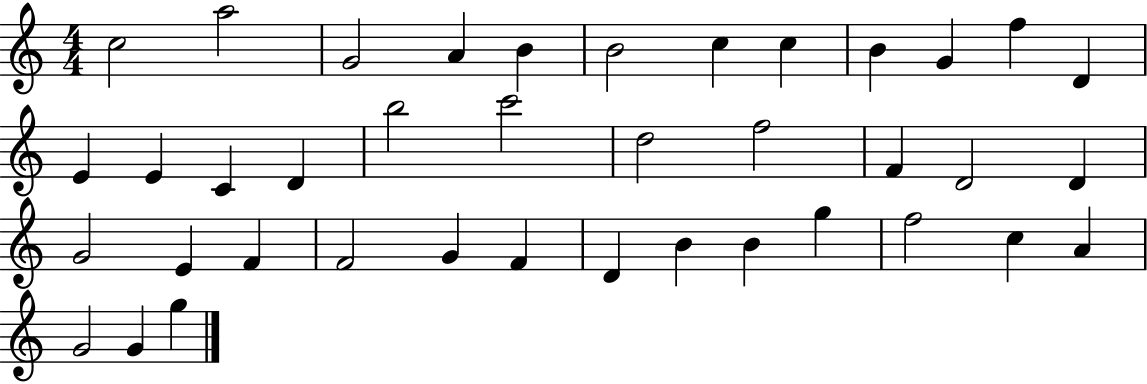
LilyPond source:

{
  \clef treble
  \numericTimeSignature
  \time 4/4
  \key c \major
  c''2 a''2 | g'2 a'4 b'4 | b'2 c''4 c''4 | b'4 g'4 f''4 d'4 | \break e'4 e'4 c'4 d'4 | b''2 c'''2 | d''2 f''2 | f'4 d'2 d'4 | \break g'2 e'4 f'4 | f'2 g'4 f'4 | d'4 b'4 b'4 g''4 | f''2 c''4 a'4 | \break g'2 g'4 g''4 | \bar "|."
}